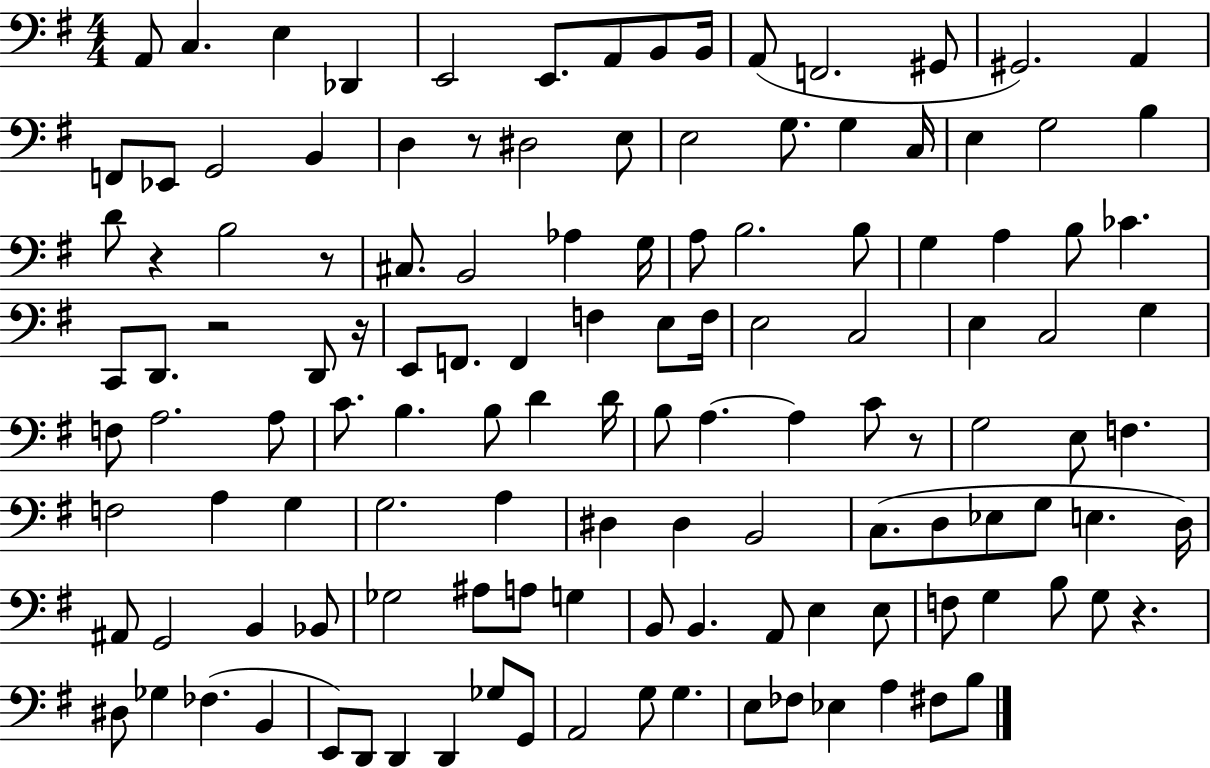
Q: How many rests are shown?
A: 7